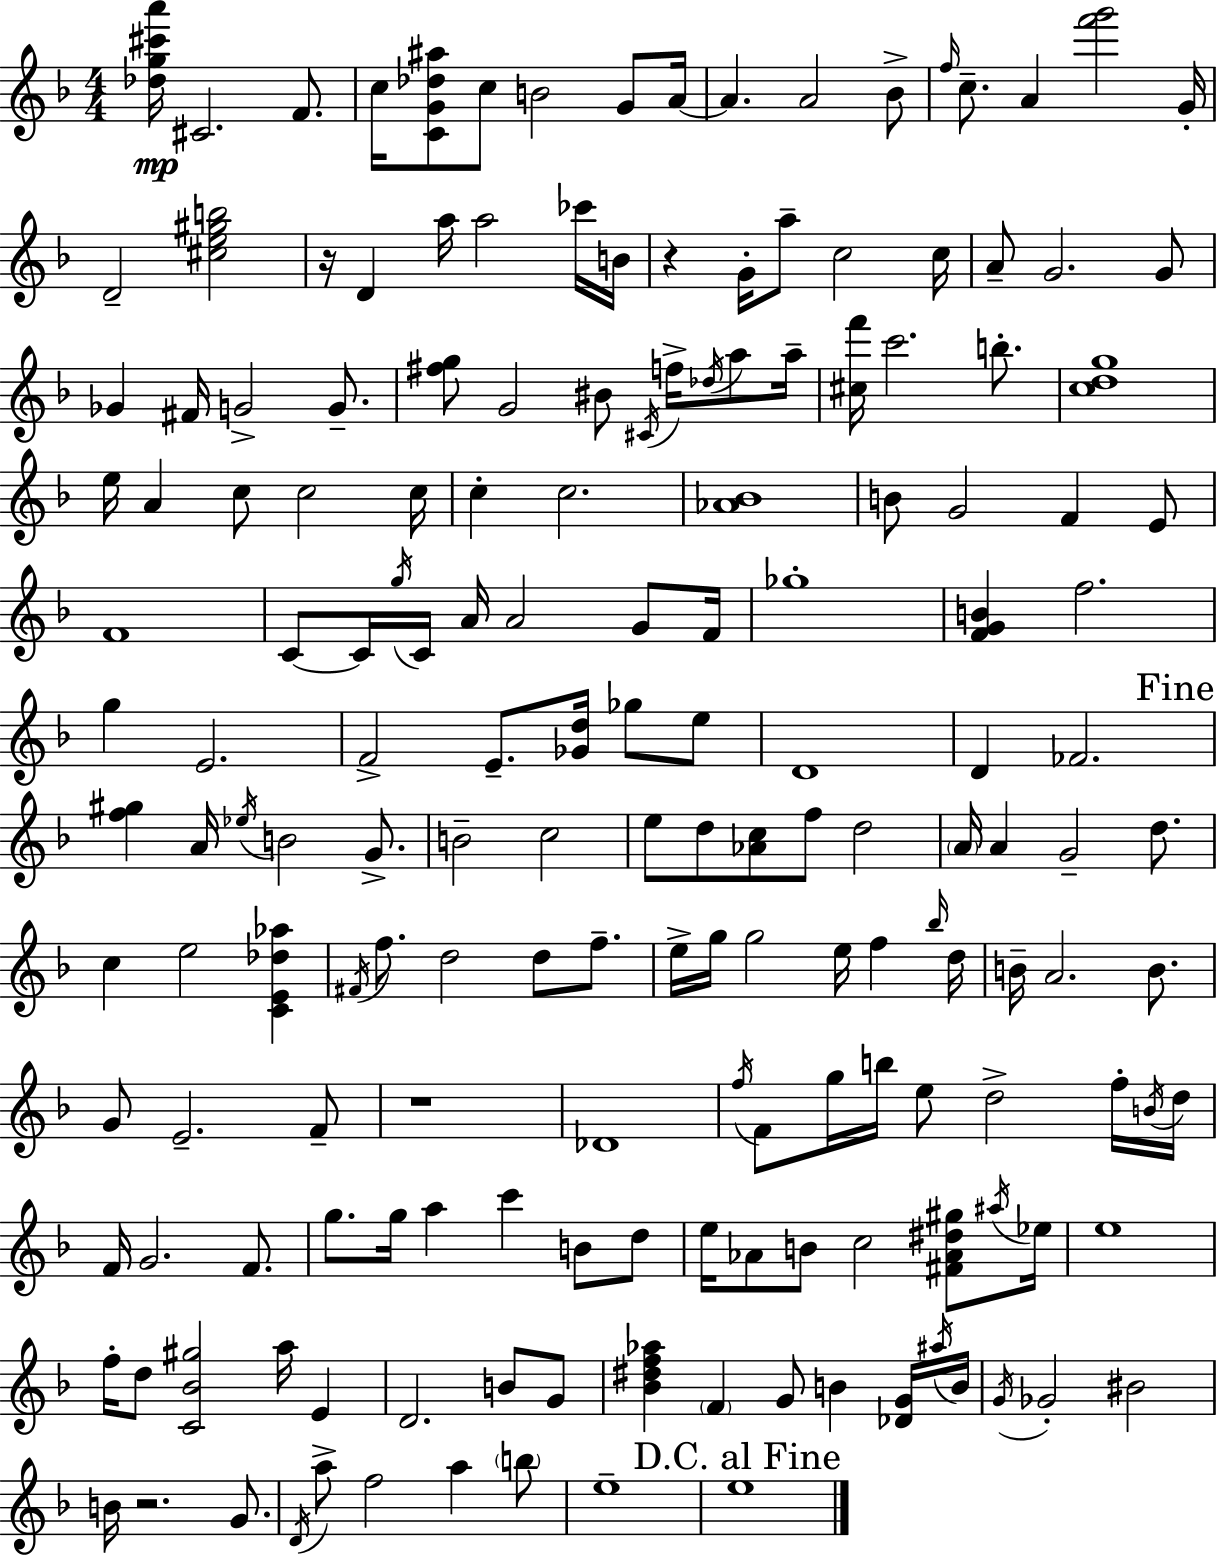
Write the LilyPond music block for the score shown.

{
  \clef treble
  \numericTimeSignature
  \time 4/4
  \key f \major
  <des'' g'' cis''' a'''>16\mp cis'2. f'8. | c''16 <c' g' des'' ais''>8 c''8 b'2 g'8 a'16~ | a'4. a'2 bes'8-> | \grace { f''16 } c''8.-- a'4 <f''' g'''>2 g'16-. | \break d'2-- <cis'' e'' gis'' b''>2 | r16 d'4 a''16 a''2 ces'''16 b'16 | r4 g'16-. a''8-- c''2 c''16 | a'8-- g'2. g'8 | \break ges'4 fis'16 g'2-> g'8.-- | <fis'' g''>8 g'2 bis'8 \acciaccatura { cis'16 } f''16-> \acciaccatura { des''16 } a''8 a''16-- | <cis'' f'''>16 c'''2. b''8.-. | <c'' d'' g''>1 | \break e''16 a'4 c''8 c''2 c''16 | c''4-. c''2. | <aes' bes'>1 | b'8 g'2 f'4 e'8 | \break f'1 | c'8~ c'16 \acciaccatura { g''16 } c'16 a'16 a'2 g'8 f'16 | ges''1-. | <f' g' b'>4 f''2. | \break g''4 e'2. | f'2-> e'8.-- <ges' d''>16 ges''8 e''8 | d'1 | d'4 fes'2. | \break \once \override Score.RehearsalMark.break-visibility = #begin-of-line-invisible \once \override Score.RehearsalMark.self-alignment-X = #RIGHT \mark "Fine" <f'' gis''>4 a'16 \acciaccatura { ees''16 } b'2 g'8.-> | b'2-- c''2 | e''8 d''8 <aes' c''>8 f''8 d''2 | \parenthesize a'16 a'4 g'2-- d''8. | \break c''4 e''2 <c' e' des'' aes''>4 | \acciaccatura { fis'16 } f''8. d''2 d''8 f''8.-- | e''16-> g''16 g''2 e''16 f''4 \grace { bes''16 } d''16 | b'16-- a'2. b'8. | \break g'8 e'2.-- f'8-- | r1 | des'1 | \acciaccatura { f''16 } f'8 g''16 b''16 e''8 d''2-> f''16-. \acciaccatura { b'16 } d''16 | \break f'16 g'2. f'8. | g''8. g''16 a''4 c'''4 b'8 d''8 | e''16 aes'8 b'8 c''2 <fis' aes' dis'' gis''>8 \acciaccatura { ais''16 } ees''16 | e''1 | \break f''16-. d''8 <c' bes' gis''>2 a''16 e'4 | d'2. b'8 g'8 | <bes' dis'' f'' aes''>4 \parenthesize f'4 g'8 b'4 <des' g'>16 \acciaccatura { ais''16 } b'16 | \acciaccatura { g'16 } ges'2-. bis'2 | \break b'16 r2. g'8. | \acciaccatura { d'16 } a''8-> f''2 a''4 \parenthesize b''8 | e''1-- | e''1 | \break \once \override Score.RehearsalMark.break-visibility = #begin-of-line-invisible \once \override Score.RehearsalMark.self-alignment-X = #RIGHT \mark "D.C. al Fine" \bar "|."
}